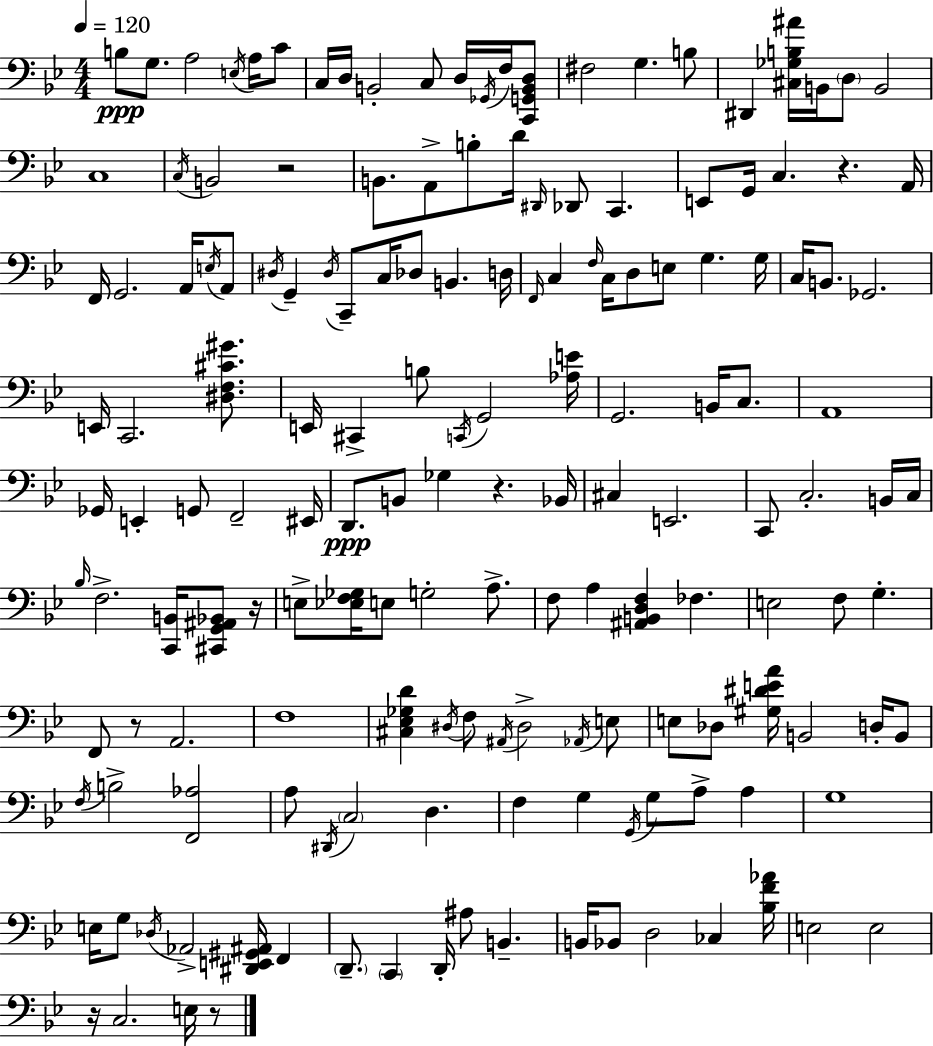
B3/e G3/e. A3/h {E3/s} A3/s C4/e C3/s D3/s B2/h C3/e D3/s {Gb2/s} F3/s [C2,G2,B2,D3]/e F#3/h G3/q. B3/e D#2/q [C#3,Gb3,B3,A#4]/s B2/s D3/e B2/h C3/w {C3/s} B2/h R/h B2/e. A2/e B3/e D4/s {D#2/s} Db2/e C2/q. E2/e G2/s C3/q. R/q. A2/s F2/s G2/h. A2/s {E3/s} A2/e {D#3/s} G2/q {D#3/s} C2/e C3/s Db3/e B2/q. D3/s {F2/s} C3/q {F3/s} C3/s D3/e E3/e G3/q. G3/s C3/s B2/e. Gb2/h. E2/s C2/h. [D#3,F3,C#4,G#4]/e. E2/s C#2/q B3/e {C2/s} G2/h [Ab3,E4]/s G2/h. B2/s C3/e. A2/w Gb2/s E2/q G2/e F2/h E#2/s D2/e. B2/e Gb3/q R/q. Bb2/s C#3/q E2/h. C2/e C3/h. B2/s C3/s {Bb3/s} F3/h. [C2,B2]/s [C#2,G2,A#2,Bb2]/e R/s E3/e [Eb3,F3,Gb3]/s E3/e G3/h A3/e. F3/e A3/q [A#2,B2,D3,F3]/q Fb3/q. E3/h F3/e G3/q. F2/e R/e A2/h. F3/w [C#3,Eb3,Gb3,D4]/q {D#3/s} F3/e {A#2/s} D#3/h {Ab2/s} E3/e E3/e Db3/e [G#3,D#4,E4,A4]/s B2/h D3/s B2/e {F3/s} B3/h [F2,Ab3]/h A3/e {D#2/s} C3/h D3/q. F3/q G3/q {G2/s} G3/e A3/e A3/q G3/w E3/s G3/e {Db3/s} Ab2/h [D#2,E2,G#2,A#2]/s F2/q D2/e. C2/q D2/s A#3/e B2/q. B2/s Bb2/e D3/h Cb3/q [Bb3,F4,Ab4]/s E3/h E3/h R/s C3/h. E3/s R/e